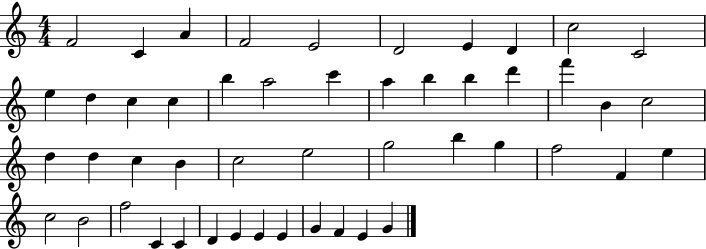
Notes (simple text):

F4/h C4/q A4/q F4/h E4/h D4/h E4/q D4/q C5/h C4/h E5/q D5/q C5/q C5/q B5/q A5/h C6/q A5/q B5/q B5/q D6/q F6/q B4/q C5/h D5/q D5/q C5/q B4/q C5/h E5/h G5/h B5/q G5/q F5/h F4/q E5/q C5/h B4/h F5/h C4/q C4/q D4/q E4/q E4/q E4/q G4/q F4/q E4/q G4/q